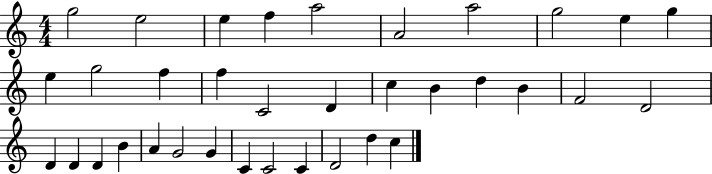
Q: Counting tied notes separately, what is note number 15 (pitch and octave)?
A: C4